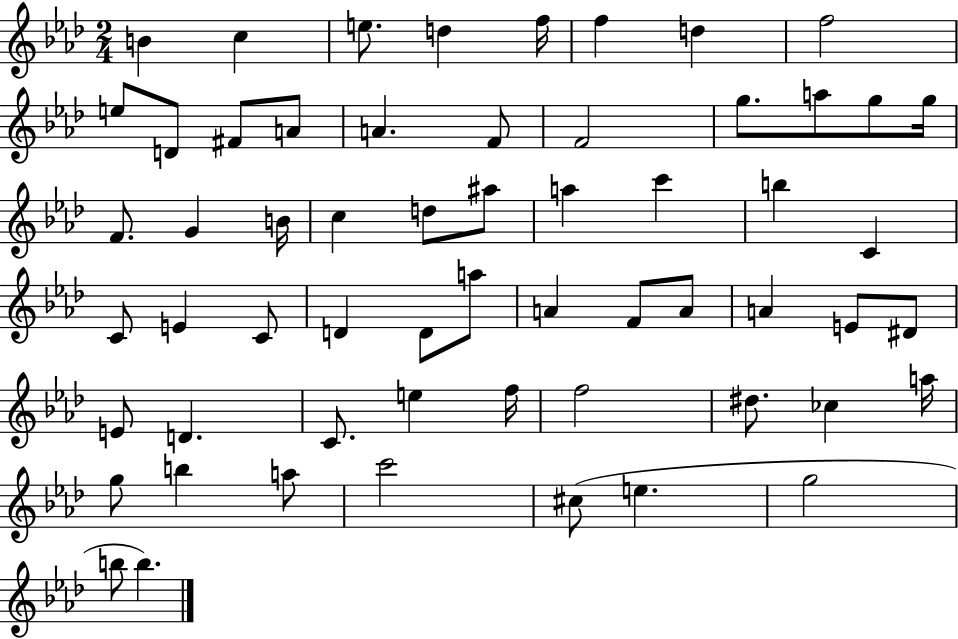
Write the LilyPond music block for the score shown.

{
  \clef treble
  \numericTimeSignature
  \time 2/4
  \key aes \major
  b'4 c''4 | e''8. d''4 f''16 | f''4 d''4 | f''2 | \break e''8 d'8 fis'8 a'8 | a'4. f'8 | f'2 | g''8. a''8 g''8 g''16 | \break f'8. g'4 b'16 | c''4 d''8 ais''8 | a''4 c'''4 | b''4 c'4 | \break c'8 e'4 c'8 | d'4 d'8 a''8 | a'4 f'8 a'8 | a'4 e'8 dis'8 | \break e'8 d'4. | c'8. e''4 f''16 | f''2 | dis''8. ces''4 a''16 | \break g''8 b''4 a''8 | c'''2 | cis''8( e''4. | g''2 | \break b''8 b''4.) | \bar "|."
}